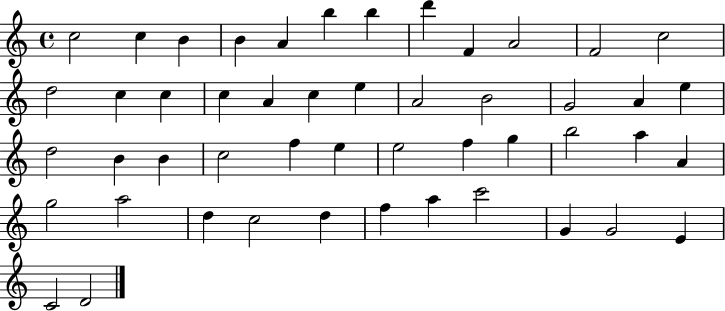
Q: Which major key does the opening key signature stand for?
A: C major